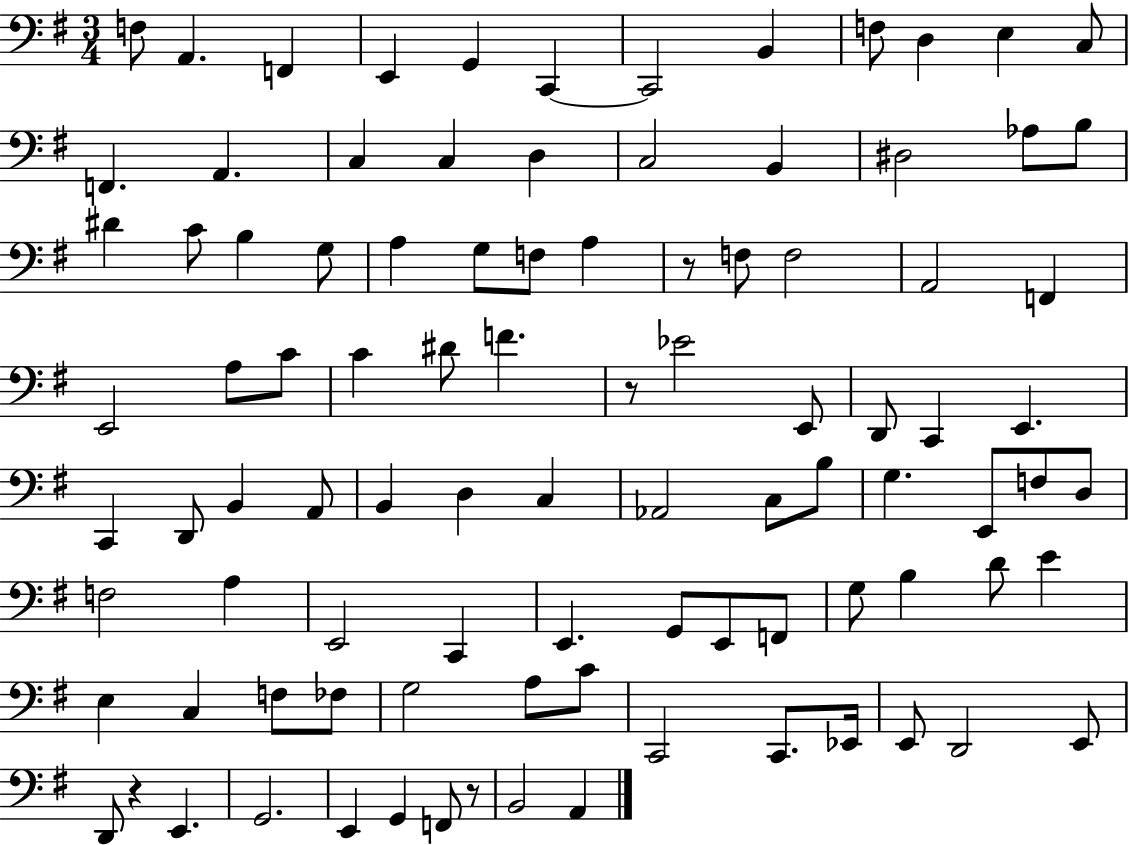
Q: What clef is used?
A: bass